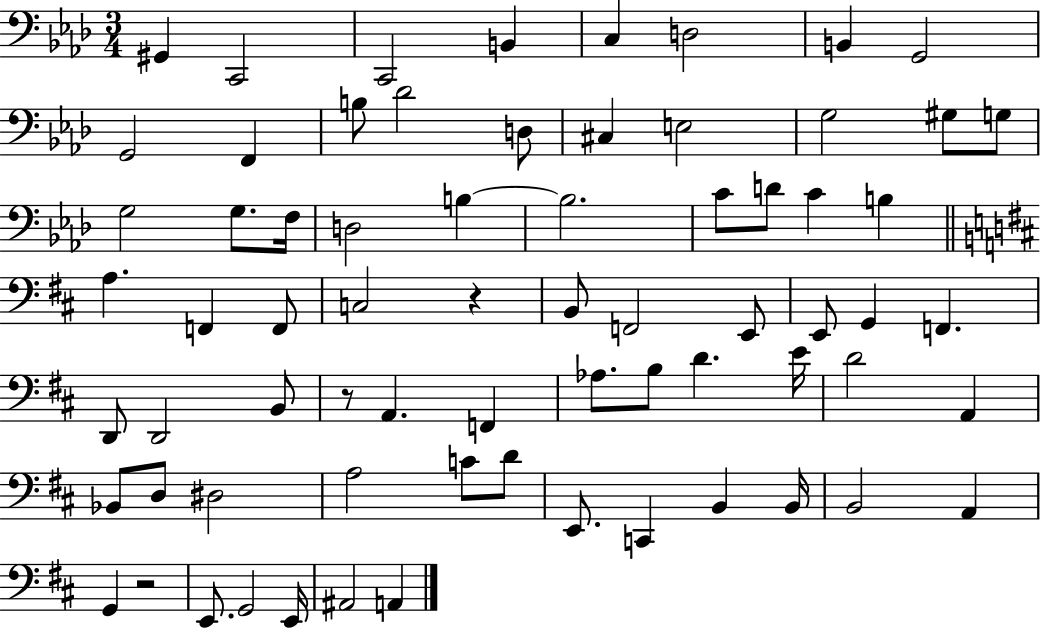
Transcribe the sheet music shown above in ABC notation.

X:1
T:
M:3/4
L:1/8
K:Ab clef=bass
^G,,2 C,,4 | C,,4 =B,,2 | C,2 =D,4 | =B,,2 G,,4 |
G,,4 F,,2 | =B, D4 =D, | ^C,2 =E,4 | G,4 ^G, =G, |
G,4 G,3/2 F,/2 | =D,4 =B,2- | =B,6 | C =D C2 =B,2 ||
K:Bm clef=bass
A,3 =F,,2 =F,, | =C,4 z2 | B,, =F,,4 E,, | E,, G,,2 =F,,3 |
D,, D,,4 B,, | z A,,3 =F,,2 | _A,3/2 B, D3 E/2 | D4 A,,2 |
_B,, D, ^D,4 | A,4 =C D | E,,3/2 =C,,2 B,,2 B,,/2 | B,,4 A,,2 |
G,,2 z4 | E,,3/2 G,,4 E,,/2 | ^A,,4 =A,,2 |]